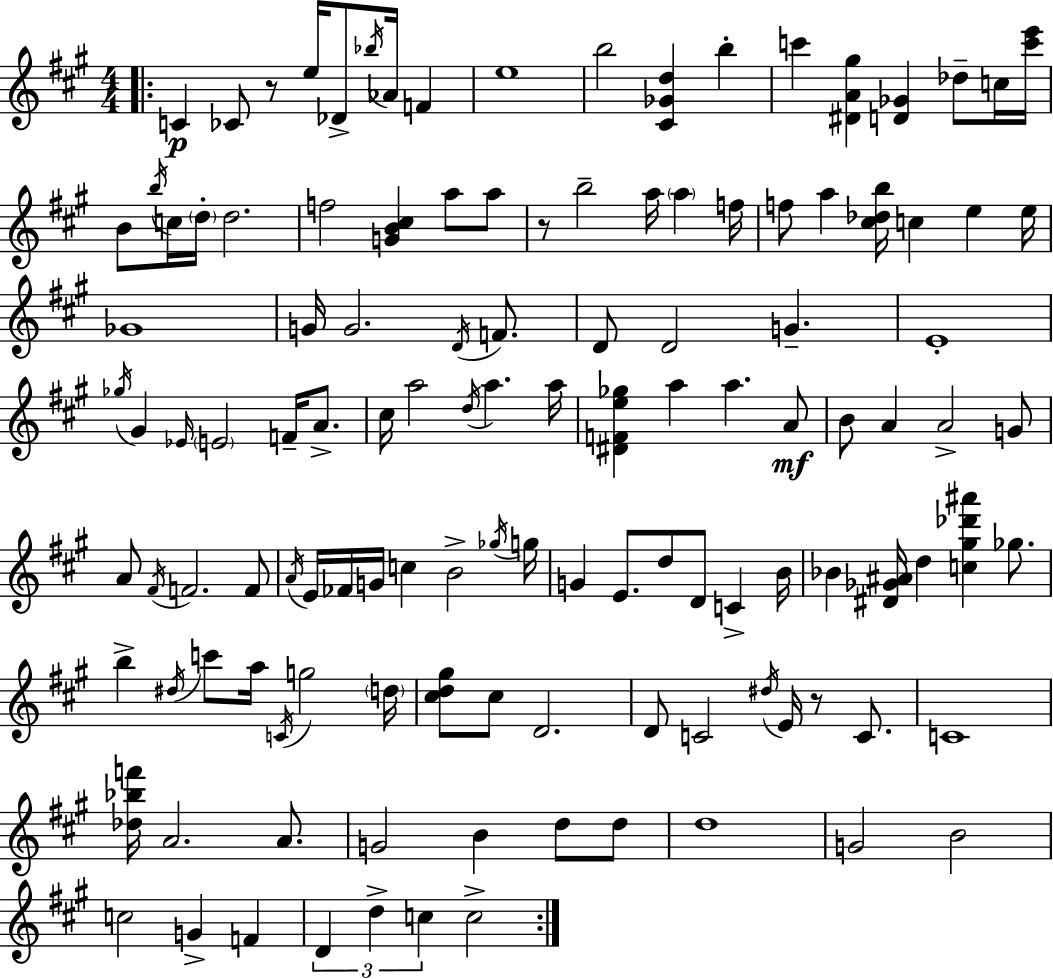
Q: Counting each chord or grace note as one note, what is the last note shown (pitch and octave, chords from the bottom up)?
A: C5